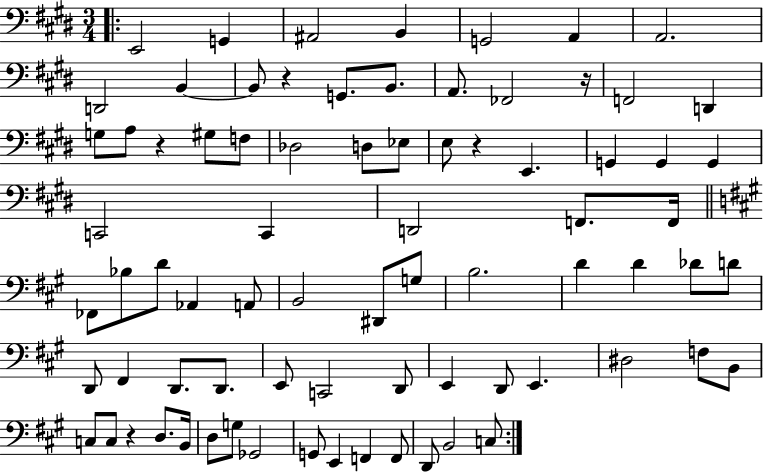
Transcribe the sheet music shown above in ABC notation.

X:1
T:
M:3/4
L:1/8
K:E clef=bass
|: E,,4 =G,,2 | ^A,,4 B,,2 | =G,,4 A,,2 | A,,6 |
=D,,4 B,,2- | B,, z2 =G,,3/2 B,,3/2 | A,,3/2 _F,,4 z/2 | =F,,4 =D,,2 |
=G, A, z2 ^G, =F, | _D,4 =D, _E, | E, z2 E,,3 | =G,,2 =G,,2 =G,,2 |
=C,,4 =C,,2 | =D,,4 =F,,3/2 =F,,/2 ||
K:A clef=bass
_F,, _B, D _A,,2 =A,, | B,,4 ^D,, =G, | B,6 | D2 D2 _D =D |
D,, F,,2 D,,3/2 D,,3/2 | E,, =C,,4 D,, | E,,2 D,, E,,3 | ^D,4 =F, B,, |
=C, =C, z2 D,3/2 B,,/2 | D, =G, _G,,4 | =G,, E,,2 =F,,2 =F,, | D,, B,,4 =C, :|